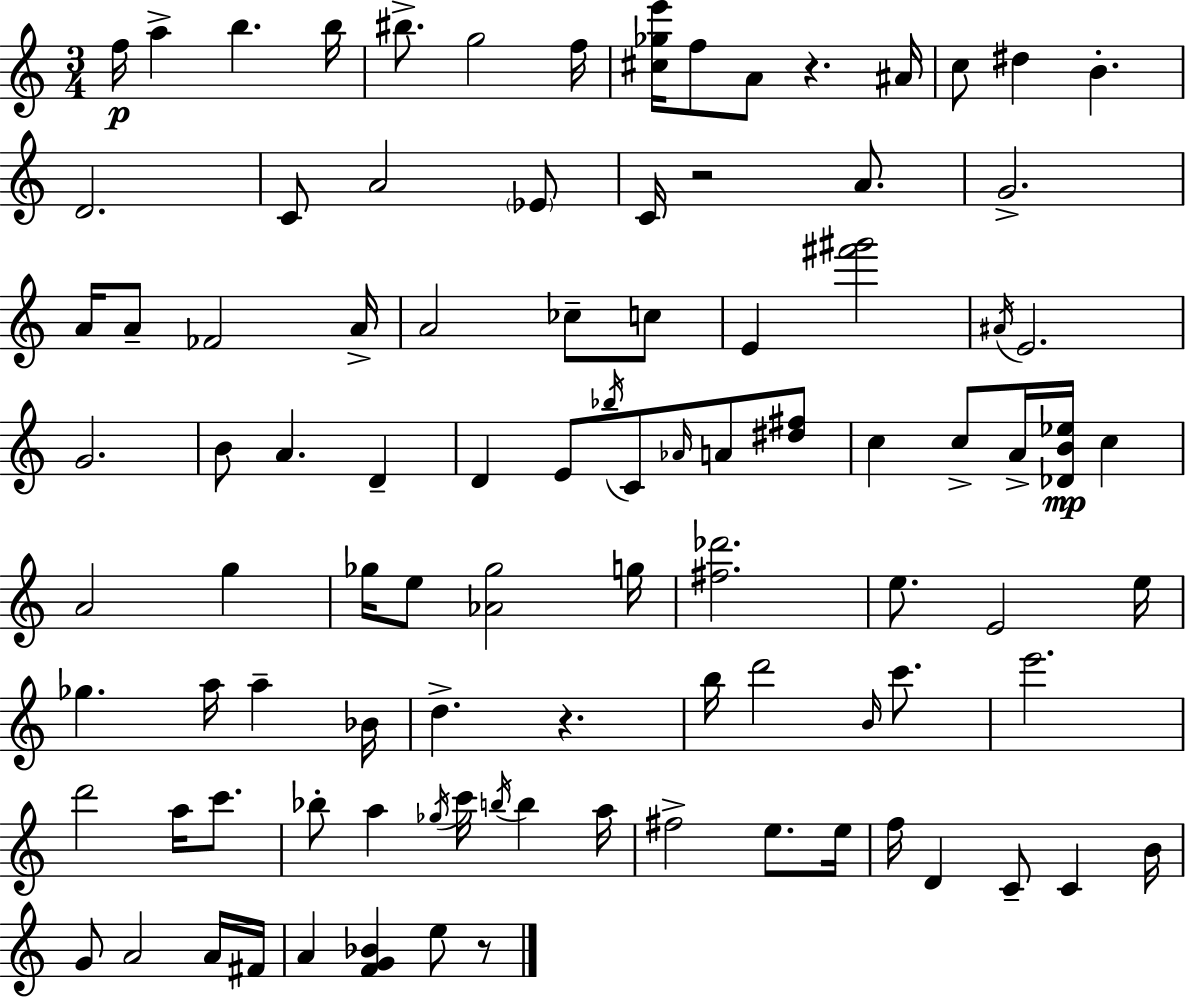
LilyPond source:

{
  \clef treble
  \numericTimeSignature
  \time 3/4
  \key a \minor
  f''16\p a''4-> b''4. b''16 | bis''8.-> g''2 f''16 | <cis'' ges'' e'''>16 f''8 a'8 r4. ais'16 | c''8 dis''4 b'4.-. | \break d'2. | c'8 a'2 \parenthesize ees'8 | c'16 r2 a'8. | g'2.-> | \break a'16 a'8-- fes'2 a'16-> | a'2 ces''8-- c''8 | e'4 <fis''' gis'''>2 | \acciaccatura { ais'16 } e'2. | \break g'2. | b'8 a'4. d'4-- | d'4 e'8 \acciaccatura { bes''16 } c'8 \grace { aes'16 } a'8 <dis'' fis''>8 | c''4 c''8-> a'16-> <des' b' ees''>16\mp c''4 | \break a'2 g''4 | ges''16 e''8 <aes' ges''>2 g''16 | <fis'' des'''>2. | e''8. e'2 e''16 | \break ges''4. a''16 a''4-- bes'16 | d''4.-> r4. | b''16 d'''2 \grace { b'16 } c'''8. | e'''2. | \break d'''2 a''16 c'''8. | bes''8-. a''4 \acciaccatura { ges''16 } c'''16 \acciaccatura { b''16 } b''4 a''16 | fis''2-> e''8. e''16 | f''16 d'4 c'8-- c'4 b'16 | \break g'8 a'2 a'16 fis'16 | a'4 <f' g' bes'>4 e''8 r8 | \bar "|."
}